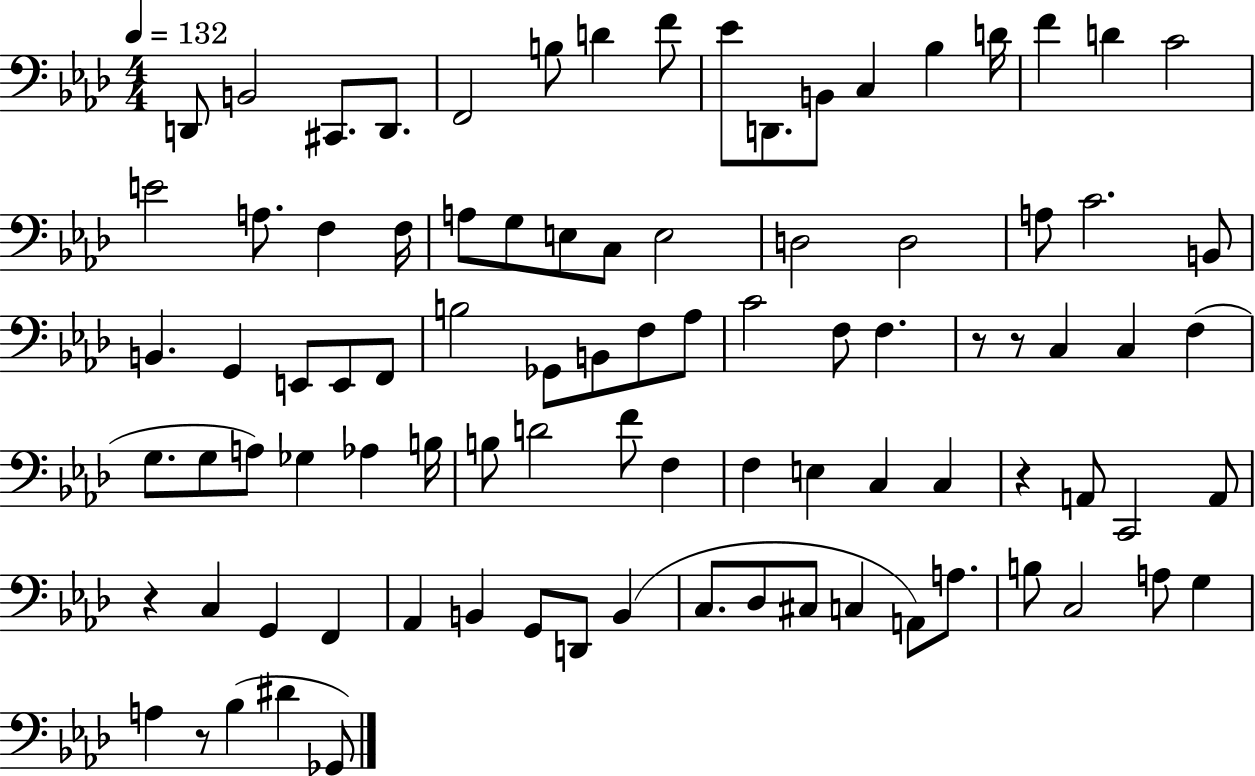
{
  \clef bass
  \numericTimeSignature
  \time 4/4
  \key aes \major
  \tempo 4 = 132
  d,8 b,2 cis,8. d,8. | f,2 b8 d'4 f'8 | ees'8 d,8. b,8 c4 bes4 d'16 | f'4 d'4 c'2 | \break e'2 a8. f4 f16 | a8 g8 e8 c8 e2 | d2 d2 | a8 c'2. b,8 | \break b,4. g,4 e,8 e,8 f,8 | b2 ges,8 b,8 f8 aes8 | c'2 f8 f4. | r8 r8 c4 c4 f4( | \break g8. g8 a8) ges4 aes4 b16 | b8 d'2 f'8 f4 | f4 e4 c4 c4 | r4 a,8 c,2 a,8 | \break r4 c4 g,4 f,4 | aes,4 b,4 g,8 d,8 b,4( | c8. des8 cis8 c4 a,8) a8. | b8 c2 a8 g4 | \break a4 r8 bes4( dis'4 ges,8) | \bar "|."
}